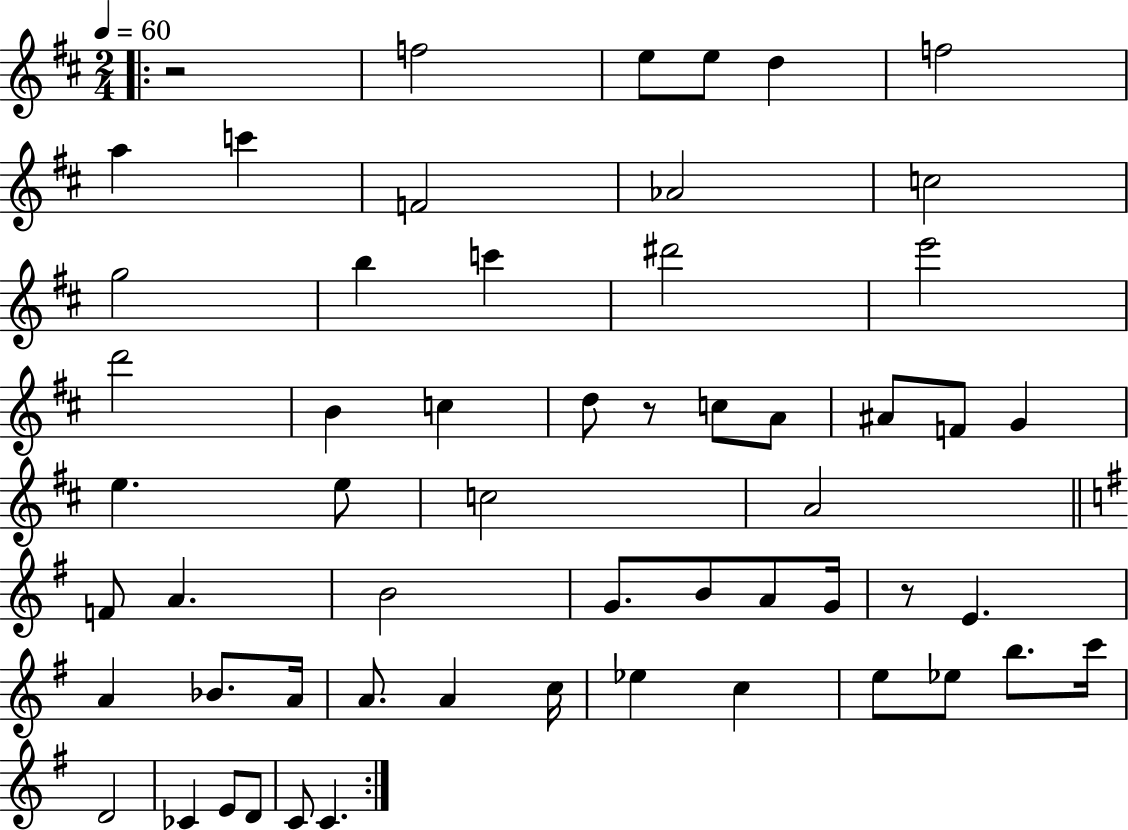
{
  \clef treble
  \numericTimeSignature
  \time 2/4
  \key d \major
  \tempo 4 = 60
  \repeat volta 2 { \bar ".|:" r2 | f''2 | e''8 e''8 d''4 | f''2 | \break a''4 c'''4 | f'2 | aes'2 | c''2 | \break g''2 | b''4 c'''4 | dis'''2 | e'''2 | \break d'''2 | b'4 c''4 | d''8 r8 c''8 a'8 | ais'8 f'8 g'4 | \break e''4. e''8 | c''2 | a'2 | \bar "||" \break \key g \major f'8 a'4. | b'2 | g'8. b'8 a'8 g'16 | r8 e'4. | \break a'4 bes'8. a'16 | a'8. a'4 c''16 | ees''4 c''4 | e''8 ees''8 b''8. c'''16 | \break d'2 | ces'4 e'8 d'8 | c'8 c'4. | }
}